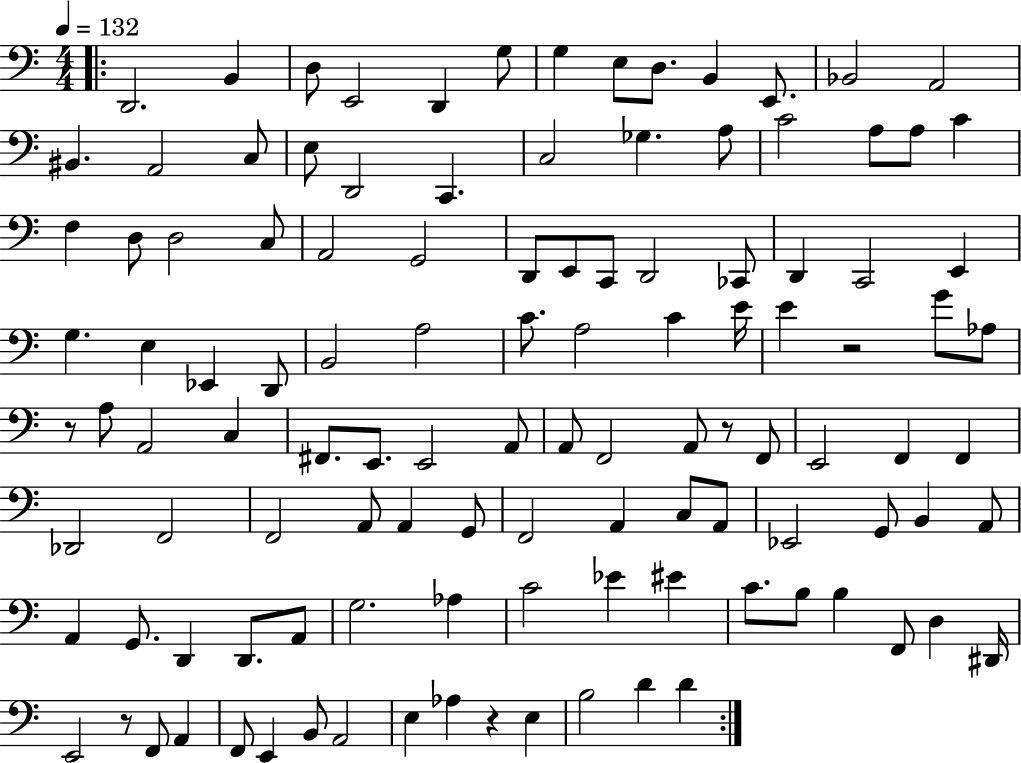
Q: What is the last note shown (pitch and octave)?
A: D4